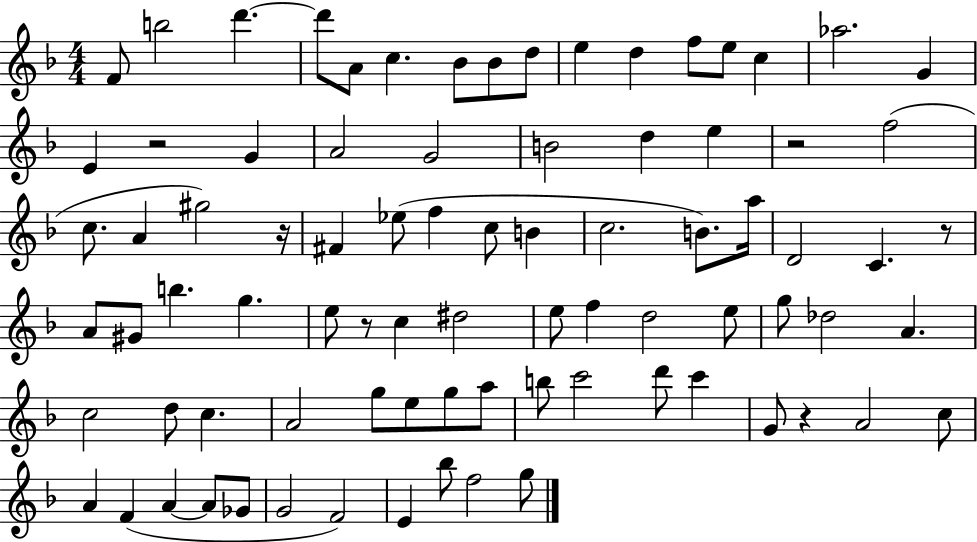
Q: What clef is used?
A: treble